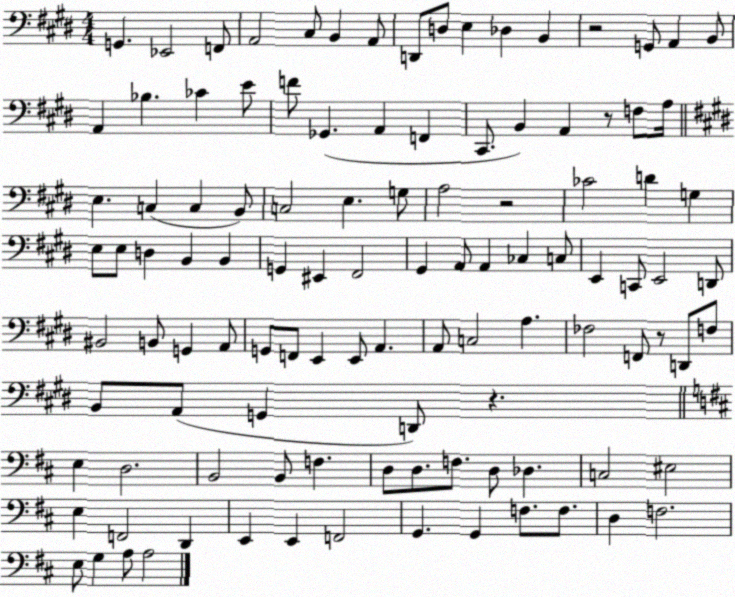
X:1
T:
M:4/4
L:1/8
K:E clef=bass
=G,,3 _E,,4 =F,, | A,,4 C, B,,2 A,, | =D,, =D, E,2 _D,2 B,,2 | z4 =G,, A,,2 B,, |
A,,2 _B,3 _C2 E | =F (_G,,3 A,,2 =F,,2 | C,,3/2 B,,2) A,,2 z =F, A,/2 ||
K:E clef=bass
E,3 (=C,2 =C,2 B,,) | =C,4 E,3 =G, | A,4 z4 | _C4 =D2 =G,2 |
E, E, =D,2 B,,2 B,,2 | =G,,2 ^E,,2 F,,4 | G,,2 A,, A,,2 _C,2 =C, | E,,2 =C,, E,,4 =D,, |
^B,,4 =B,, =G,,2 A,, | =G,, =F,, E,,2 E,, A,,3 | A,, =C,4 A,3 | _F,4 =F,, z =D,, =F, |
B,, (A,, =G,,2 =D,,) z3 ||
K:Bm clef=bass
E,2 D,6 | B,,4 B,, =F,3 | D, D,3/2 =F,3/2 D, _D,3 | =C,4 ^E,4 |
E,2 =F,,4 D,,2 | E,,2 E,,2 =F,,4 | G,,3 G,,2 =F,3/2 =F,3/2 | D,2 =F,6 |
E, G,2 A, A,4 |]